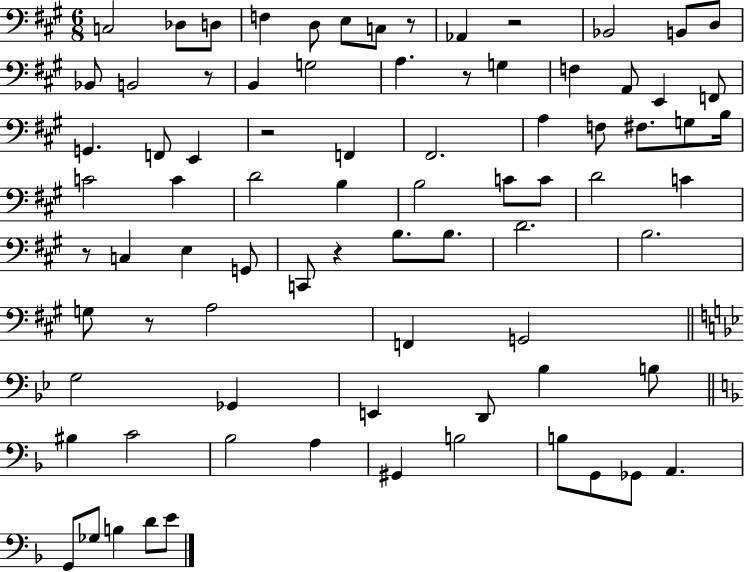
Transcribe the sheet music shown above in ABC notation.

X:1
T:
M:6/8
L:1/8
K:A clef=bass
=C,4 _D, =D, | =F,2 D, E, =C, z | _A,,2 z4 | _B,,4 =B,, D, |
_B,, =B,,4 z | B,,2 =G,4 | A,3 z =G,2 | =F,2 A,, E,,2 =F,, |
=G,,3 =F,, E,,2 | z4 =F,,2 | F,,6 | A,2 =F, ^F,3/2 =G, B,/2 |
=C4 =C2 | D4 B,2 | B,4 =C =C | D4 =C2 |
z =C,2 E,2 =G,, | =C,, z2 B,3/2 B,3/2 | D6 | B,6 |
=G, z A,4 | =F,,2 =G,,4 ||
K:Gm clef=bass
G,4 _G,,2 | =E,,2 D,, B,2 =B, ||
K:F clef=bass
^B,2 C4 | B,4 A,2 | ^G,,2 =B,4 | =B, G,, _G,, A,,3 |
G,, _G, =B,2 D E |]